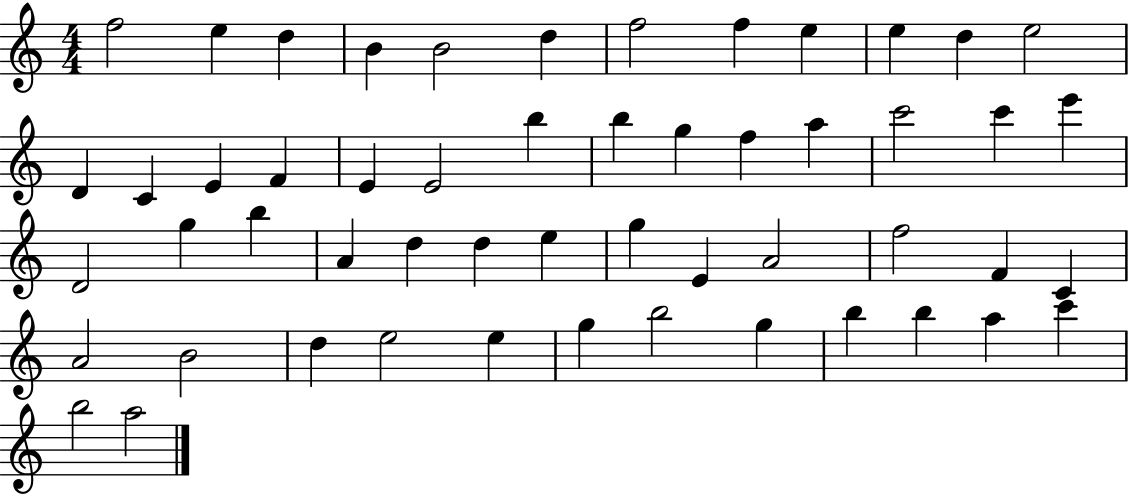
{
  \clef treble
  \numericTimeSignature
  \time 4/4
  \key c \major
  f''2 e''4 d''4 | b'4 b'2 d''4 | f''2 f''4 e''4 | e''4 d''4 e''2 | \break d'4 c'4 e'4 f'4 | e'4 e'2 b''4 | b''4 g''4 f''4 a''4 | c'''2 c'''4 e'''4 | \break d'2 g''4 b''4 | a'4 d''4 d''4 e''4 | g''4 e'4 a'2 | f''2 f'4 c'4 | \break a'2 b'2 | d''4 e''2 e''4 | g''4 b''2 g''4 | b''4 b''4 a''4 c'''4 | \break b''2 a''2 | \bar "|."
}